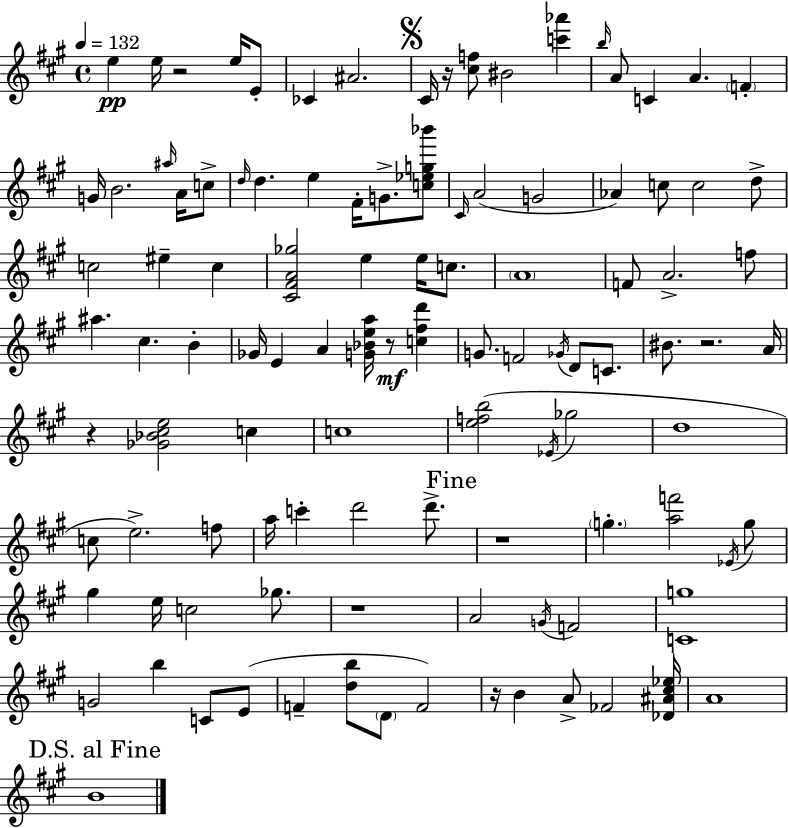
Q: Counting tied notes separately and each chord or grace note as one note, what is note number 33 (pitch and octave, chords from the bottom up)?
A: D5